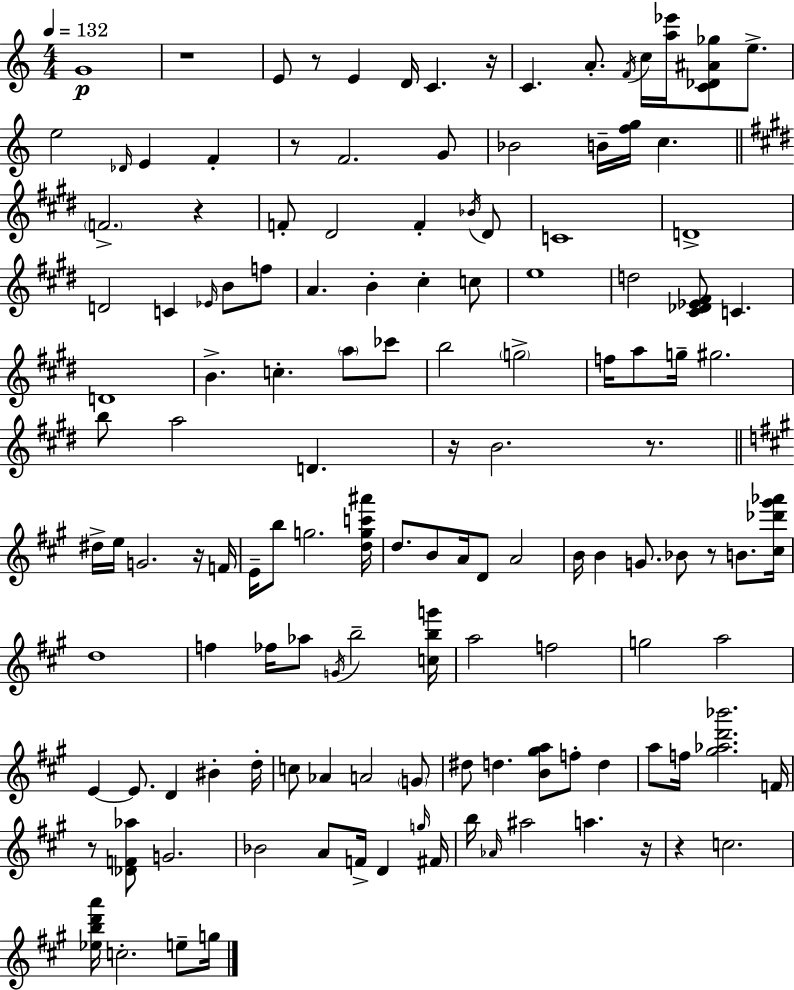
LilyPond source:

{
  \clef treble
  \numericTimeSignature
  \time 4/4
  \key c \major
  \tempo 4 = 132
  g'1\p | r1 | e'8 r8 e'4 d'16 c'4. r16 | c'4. a'8.-. \acciaccatura { f'16 } c''16 <a'' ees'''>16 <c' des' ais' ges''>8 e''8.-> | \break e''2 \grace { des'16 } e'4 f'4-. | r8 f'2. g'8 | bes'2 b'16-- <f'' g''>16 c''4. | \bar "||" \break \key e \major \parenthesize f'2.-> r4 | f'8-. dis'2 f'4-. \acciaccatura { bes'16 } dis'8 | c'1 | d'1-> | \break d'2 c'4 \grace { ees'16 } b'8 f''8 | a'4. b'4-. cis''4-. c''8 | e''1 | d''2 <cis' des' ees' fis'>8 c'4. | \break d'1 | b'4.-> c''4.-. \parenthesize a''8 ces'''8 | b''2 \parenthesize g''2-> | f''16 a''8 g''16-- gis''2. | \break b''8 a''2 d'4. | r16 b'2. r8. | \bar "||" \break \key a \major dis''16-> e''16 g'2. r16 f'16 | e'16-- b''8 g''2. <d'' g'' c''' ais'''>16 | d''8. b'8 a'16 d'8 a'2 | b'16 b'4 g'8. bes'8 r8 b'8. <cis'' des''' gis''' aes'''>16 | \break d''1 | f''4 fes''16 aes''8 \acciaccatura { g'16 } b''2-- <c'' b'' g'''>16 | a''2 f''2 | g''2 a''2 | \break e'4~ e'8. d'4 bis'4-. d''16-. | c''8 aes'4 a'2 \parenthesize g'8 | dis''8 d''4. <b' gis'' a''>8 f''8-. d''4 | a''8 f''16 <gis'' aes'' d''' bes'''>2. f'16 | \break r8 <des' f' aes''>8 g'2. | bes'2 a'8 f'16-> d'4 \grace { g''16 } fis'16 | b''16 \grace { aes'16 } ais''2 a''4. r16 | r4 c''2. | \break <ees'' b'' d''' a'''>16 c''2.-. e''8-- g''16 | \bar "|."
}